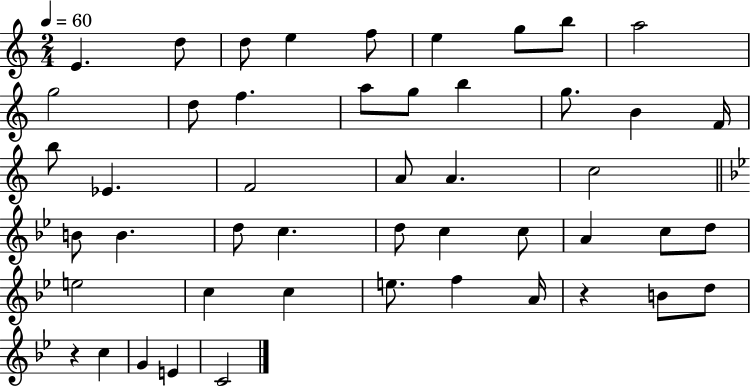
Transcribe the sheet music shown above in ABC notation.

X:1
T:
M:2/4
L:1/8
Q:1/4=60
K:C
E3 d | d e2 f | e2 g b | a4 |
g4 | d f3 | a g b2 | g3/2 B2 F/2 |
b _E3 | F4 | A A3 | c4 ||
K:Bb
=B =B3 | d c3 | d c2 c | A2 c d |
=e4 | c2 c2 | =e3/2 f2 A/2 | z2 =B d |
z2 c2 | G2 =E2 | C4 |]